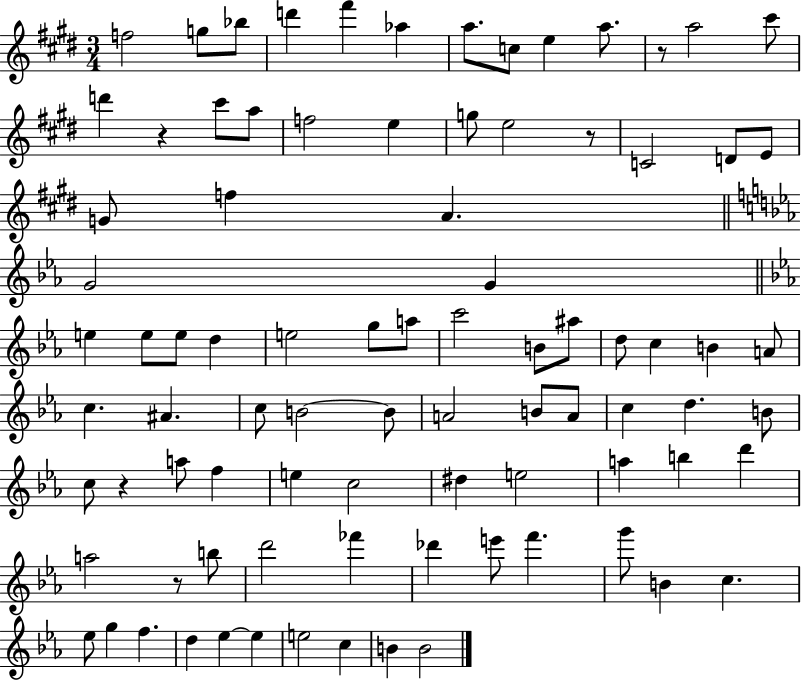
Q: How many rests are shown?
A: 5